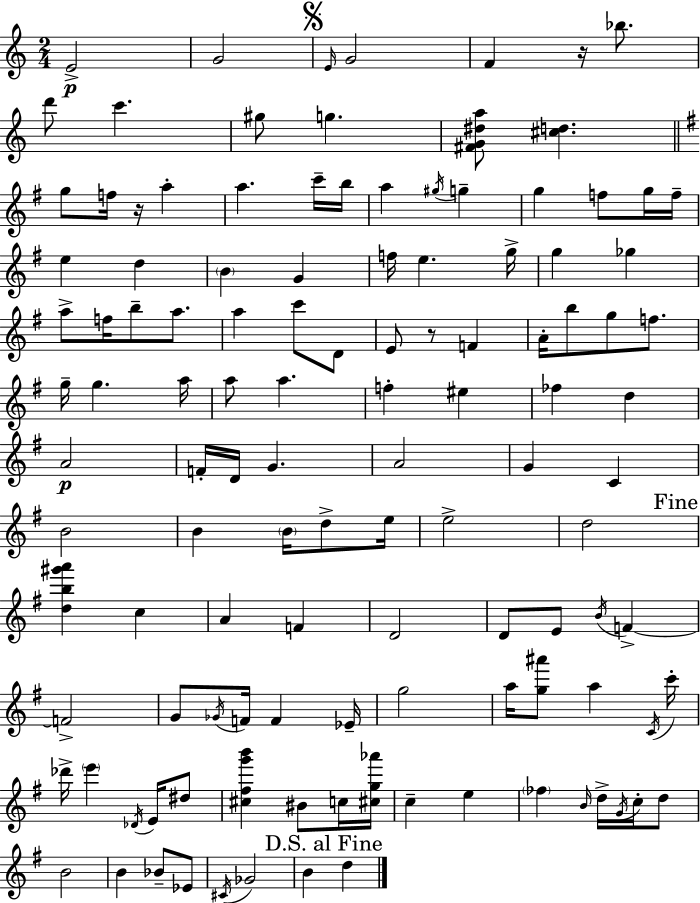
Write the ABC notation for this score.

X:1
T:
M:2/4
L:1/8
K:C
!p!!accent!E4 | G4 !segno!| {E/2} G4 | F2 z/2 _b3/2 |
d' c'3 | ^g =g3 | [^FG^da] [^c=d]3 ||
K:Em
g =f/2 z/2 .a2 | a3 !tenuto!c'/2 b/2 | a2 {/^g/2} !tenuto!=g2 | g2 =f g/2 !tenuto!=f/2 |
e2 d2 | B2 G2 | =f/2 e3 !accent!g/2 | g2 _g2 |
!accent!a =f/2 !tenuto!b a3/2 | a2 c' D | E z =F2 | .A/2 b g =f3/2 |
!tenuto!g/2 g3 a/2 | a a3 | .=f2 ^e2 | _f2 d2 |
!p!A4 | .=F/2 D/2 G3 | A4 | G2 C2 |
B4 | B2 B/2 !accent!d e/2 | !accent!e4 | d4 "^Fine"|
[db^g'a']2 c2 | A2 =F2 | D4 | D E {/B/2} !accent!=F2- |
!accent!=F4 | G {/_G/2} =F/2 =F2 !tenuto!_E/2 | g4 | a/2 [g^a'] =a2 {/C/2} .c'/2 |
!accent!_d'/2 e'2 {/_D/2} E/2 ^d | [^cfg'b']2 ^B =c/2 [^cg_a']/2 | !tenuto!c2 e2 | _f2 {B/2} !accent!d/2 {/G/2} .c/2 d |
B4 | B2 !tenuto!_B _E | {/^C/2} _G4 | B2 d2 "^D.S. al Fine"|]